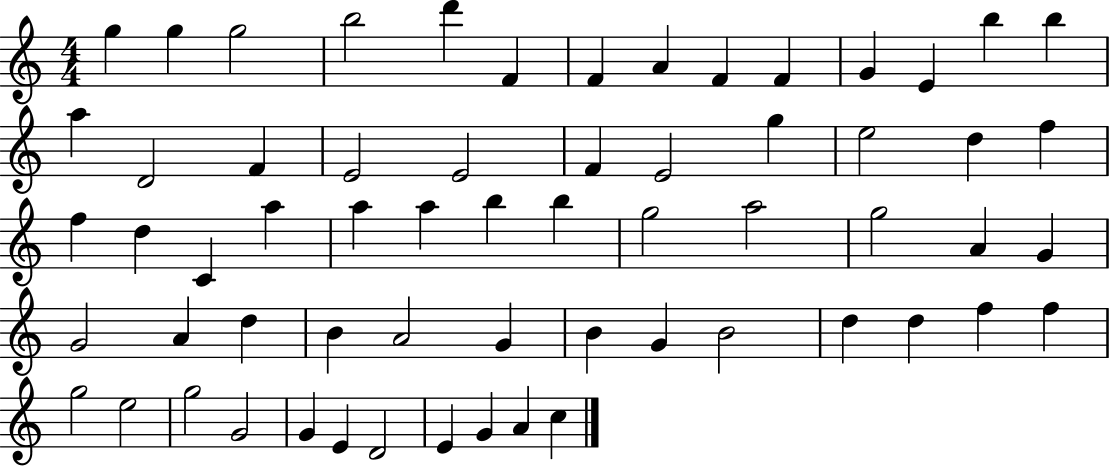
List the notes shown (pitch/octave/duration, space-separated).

G5/q G5/q G5/h B5/h D6/q F4/q F4/q A4/q F4/q F4/q G4/q E4/q B5/q B5/q A5/q D4/h F4/q E4/h E4/h F4/q E4/h G5/q E5/h D5/q F5/q F5/q D5/q C4/q A5/q A5/q A5/q B5/q B5/q G5/h A5/h G5/h A4/q G4/q G4/h A4/q D5/q B4/q A4/h G4/q B4/q G4/q B4/h D5/q D5/q F5/q F5/q G5/h E5/h G5/h G4/h G4/q E4/q D4/h E4/q G4/q A4/q C5/q